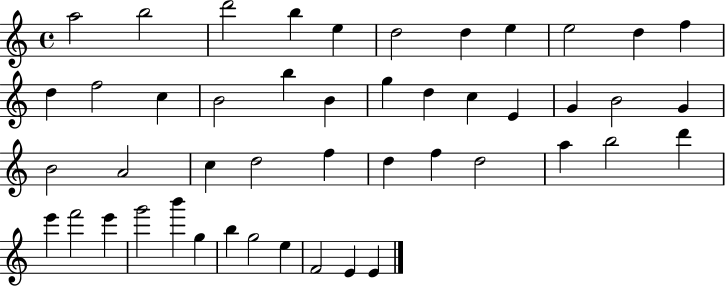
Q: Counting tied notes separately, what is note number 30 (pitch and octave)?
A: D5